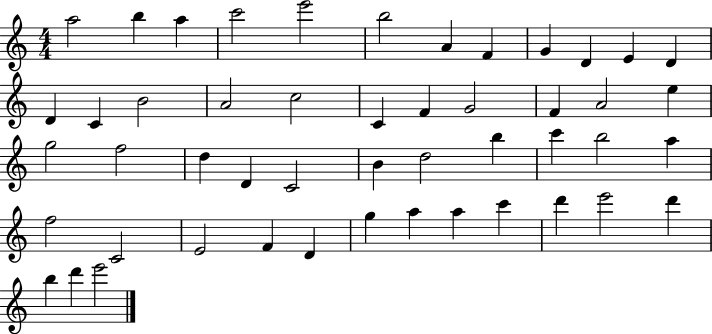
A5/h B5/q A5/q C6/h E6/h B5/h A4/q F4/q G4/q D4/q E4/q D4/q D4/q C4/q B4/h A4/h C5/h C4/q F4/q G4/h F4/q A4/h E5/q G5/h F5/h D5/q D4/q C4/h B4/q D5/h B5/q C6/q B5/h A5/q F5/h C4/h E4/h F4/q D4/q G5/q A5/q A5/q C6/q D6/q E6/h D6/q B5/q D6/q E6/h